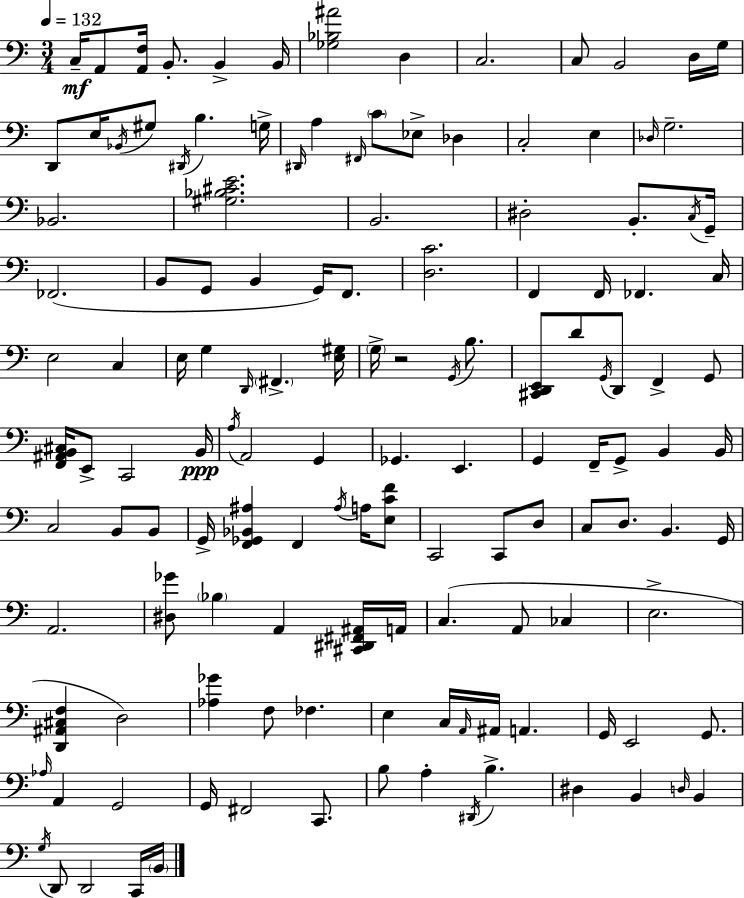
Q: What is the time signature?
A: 3/4